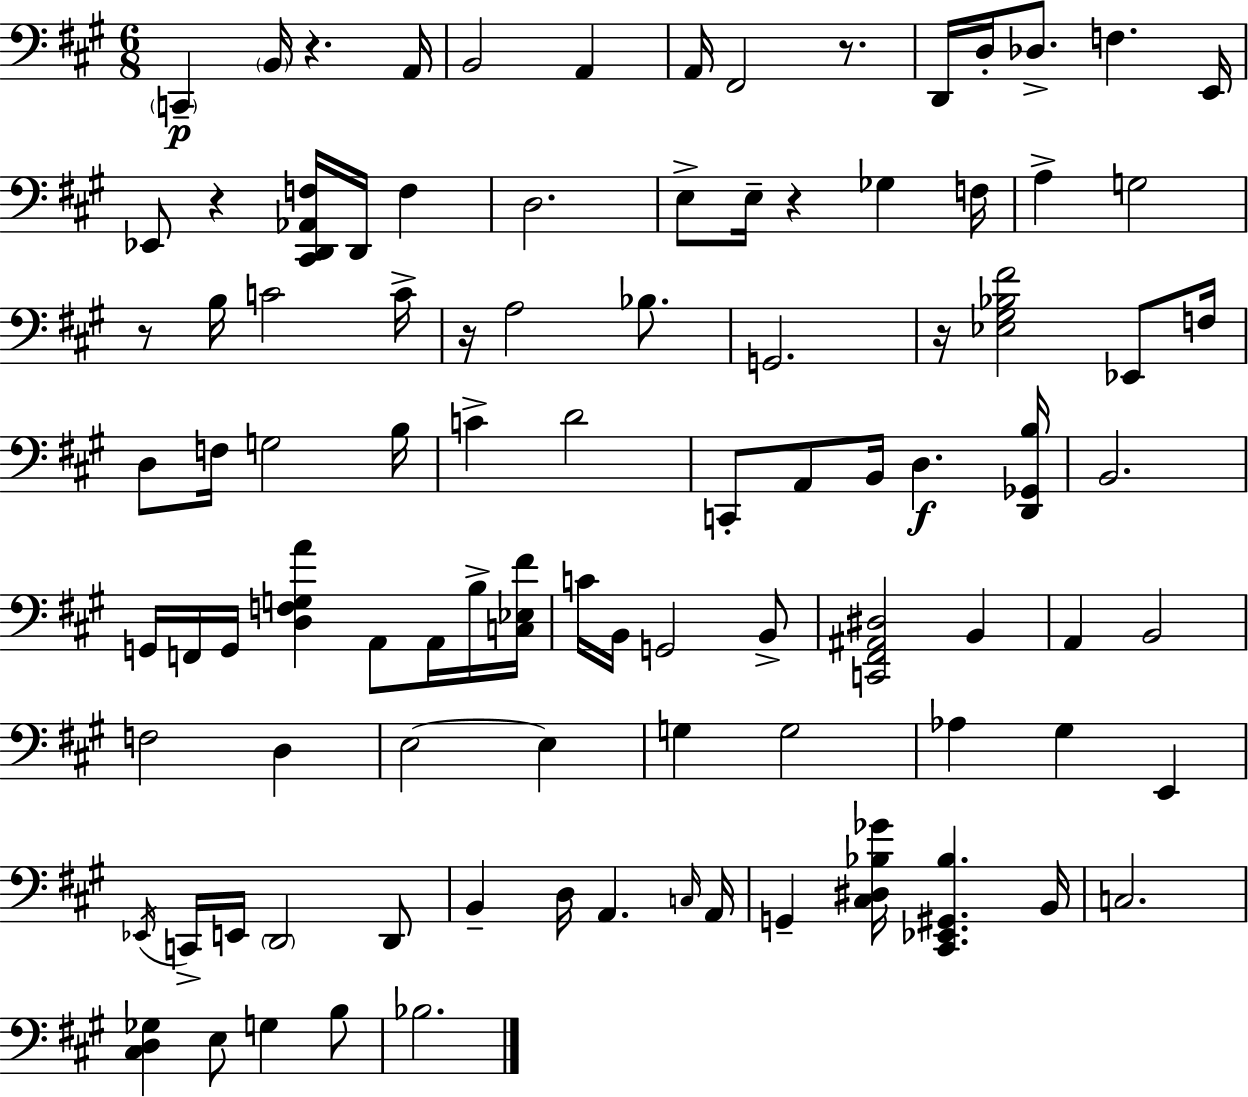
{
  \clef bass
  \numericTimeSignature
  \time 6/8
  \key a \major
  \parenthesize c,4--\p \parenthesize b,16 r4. a,16 | b,2 a,4 | a,16 fis,2 r8. | d,16 d16-. des8.-> f4. e,16 | \break ees,8 r4 <cis, d, aes, f>16 d,16 f4 | d2. | e8-> e16-- r4 ges4 f16 | a4-> g2 | \break r8 b16 c'2 c'16-> | r16 a2 bes8. | g,2. | r16 <ees gis bes fis'>2 ees,8 f16 | \break d8 f16 g2 b16 | c'4-> d'2 | c,8-. a,8 b,16 d4.\f <d, ges, b>16 | b,2. | \break g,16 f,16 g,16 <d f g a'>4 a,8 a,16 b16-> <c ees fis'>16 | c'16 b,16 g,2 b,8-> | <c, fis, ais, dis>2 b,4 | a,4 b,2 | \break f2 d4 | e2~ e4 | g4 g2 | aes4 gis4 e,4 | \break \acciaccatura { ees,16 } c,16-> e,16 \parenthesize d,2 d,8 | b,4-- d16 a,4. \grace { c16 } a,16 | g,4-- <cis dis bes ges'>16 <cis, ees, gis, bes>4. b,16 | c2. | \break <cis d ges>4 e8 g4 b8 | bes2. | \bar "|."
}